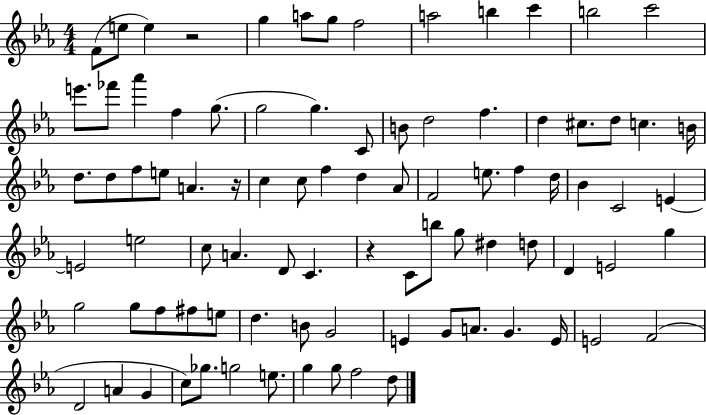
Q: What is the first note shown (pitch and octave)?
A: F4